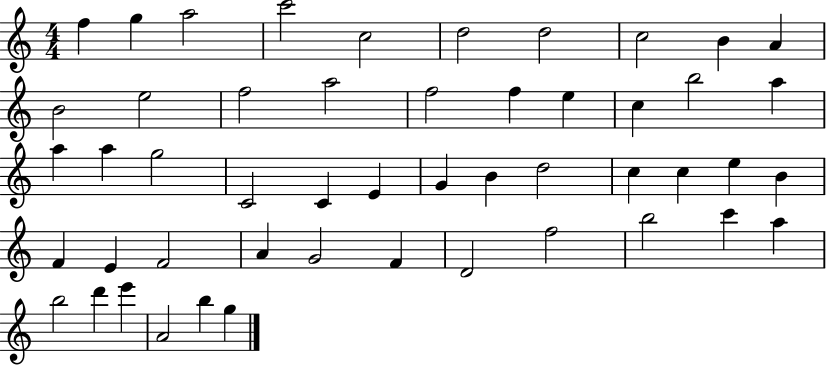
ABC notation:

X:1
T:
M:4/4
L:1/8
K:C
f2 g2 a4 | c'4 c4 | d4 d4 | c4 B2 A2 |
B4 e4 | f4 a4 | f4 f2 e2 | c2 b4 a2 |
a2 a2 g4 | C4 C2 E2 | G2 B2 d4 | c2 c2 e2 B2 |
F2 E2 F4 | A2 G4 F2 | D4 f4 | b4 c'2 a2 |
b4 d'2 e'2 | A4 b2 g2 |]